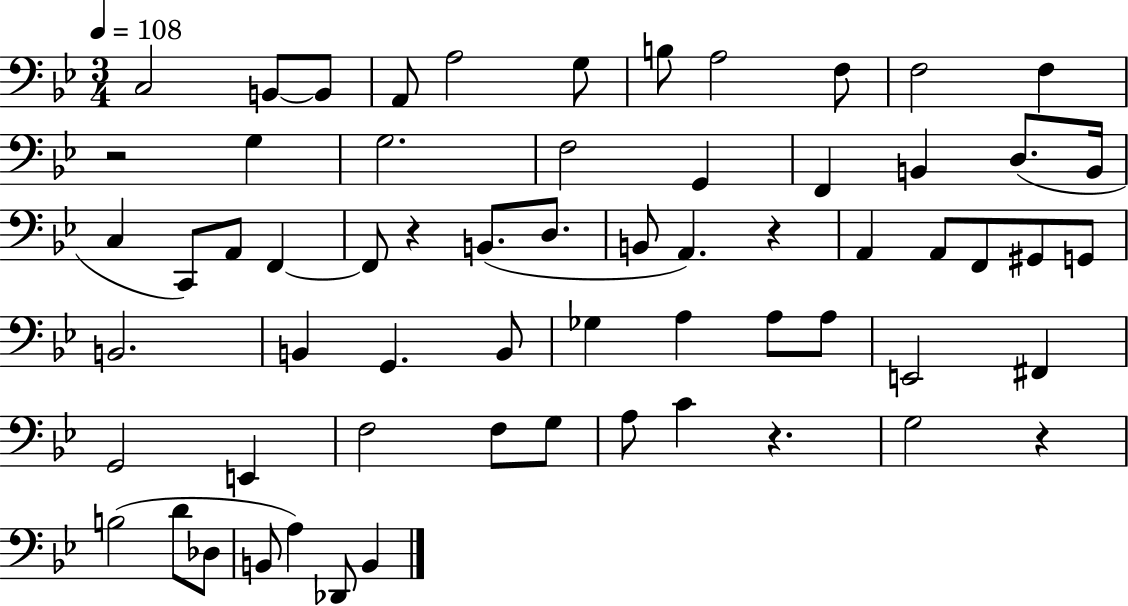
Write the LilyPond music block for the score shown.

{
  \clef bass
  \numericTimeSignature
  \time 3/4
  \key bes \major
  \tempo 4 = 108
  c2 b,8~ b,8 | a,8 a2 g8 | b8 a2 f8 | f2 f4 | \break r2 g4 | g2. | f2 g,4 | f,4 b,4 d8.( b,16 | \break c4 c,8) a,8 f,4~ | f,8 r4 b,8.( d8. | b,8 a,4.) r4 | a,4 a,8 f,8 gis,8 g,8 | \break b,2. | b,4 g,4. b,8 | ges4 a4 a8 a8 | e,2 fis,4 | \break g,2 e,4 | f2 f8 g8 | a8 c'4 r4. | g2 r4 | \break b2( d'8 des8 | b,8 a4) des,8 b,4 | \bar "|."
}